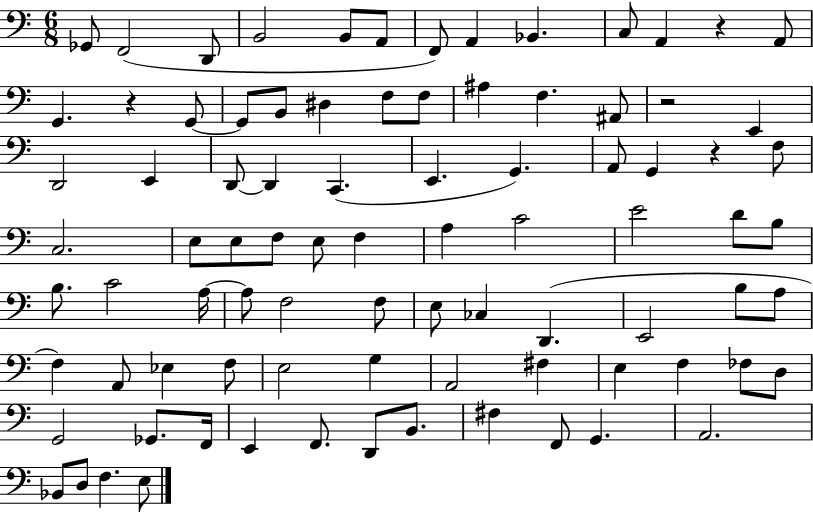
{
  \clef bass
  \numericTimeSignature
  \time 6/8
  \key c \major
  ges,8 f,2( d,8 | b,2 b,8 a,8 | f,8) a,4 bes,4. | c8 a,4 r4 a,8 | \break g,4. r4 g,8~ | g,8 b,8 dis4 f8 f8 | ais4 f4. ais,8 | r2 e,4 | \break d,2 e,4 | d,8~ d,4 c,4.( | e,4. g,4.) | a,8 g,4 r4 f8 | \break c2. | e8 e8 f8 e8 f4 | a4 c'2 | e'2 d'8 b8 | \break b8. c'2 a16~ | a8 f2 f8 | e8 ces4 d,4.( | e,2 b8 a8 | \break f4) a,8 ees4 f8 | e2 g4 | a,2 fis4 | e4 f4 fes8 d8 | \break g,2 ges,8. f,16 | e,4 f,8. d,8 b,8. | fis4 f,8 g,4. | a,2. | \break bes,8 d8 f4. e8 | \bar "|."
}